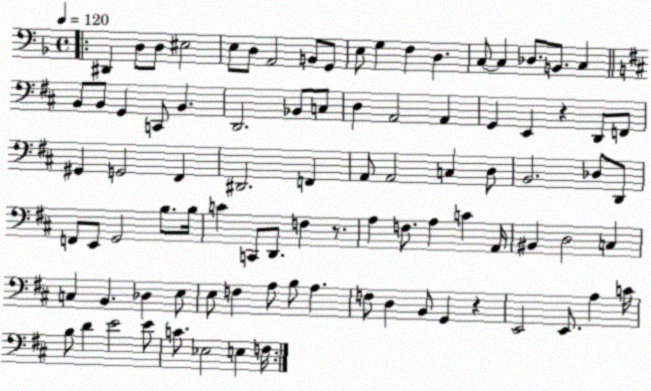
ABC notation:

X:1
T:
M:C
L:1/8
Q:1/4=120
K:F clef=bass
|: ^D,,2 =D, =D, ^E,4 | E, D, A,,4 =B,, G,, | E, G,2 F,2 D,3 | C,- C,2 _D,3/2 =B,,3/2 C,2 ||
K:Bm clef=bass
B,, B,, G,,2 =C,, B,,3 | D,,6 _B,, =C, | D,2 A,,4 A,,2 | G,,2 E,,2 z2 D,, =F,, |
^G,,2 =G,,4 F,,2 | ^D,,6 =F,,2 | A,, A,,4 =C,2 D, | B,,6 _D, =D,, |
=F,, E,, G,,4 B,3/2 B,/2 | =C2 =C,, D,,3/2 =F,2 z3/2 | A,2 =F,3/2 A,2 =C2 A,,/2 | ^B,,2 D,4 =C,2 |
=C,2 B,,3 _D,2 E, | E, =F,2 A, B, A,3 | =F, D,2 B,, G,,2 z2 | E,,4 E,,3/2 A,2 =C/2 |
B, D2 E4 E | =C3/2 _E,4 =E,2 =F,/2 :|